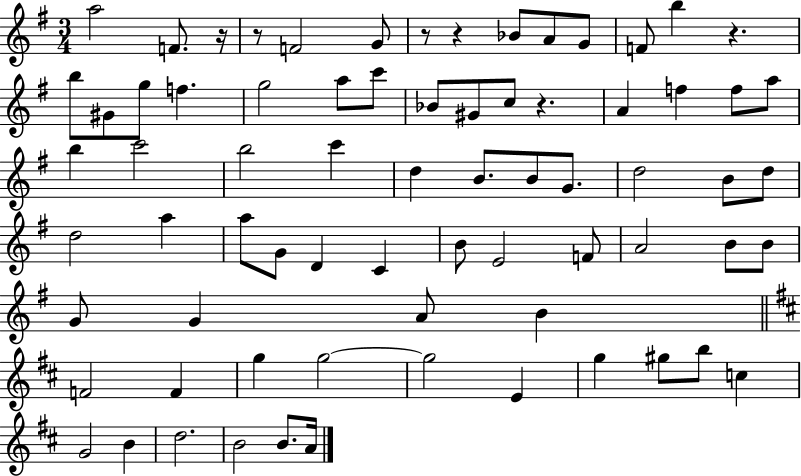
A5/h F4/e. R/s R/e F4/h G4/e R/e R/q Bb4/e A4/e G4/e F4/e B5/q R/q. B5/e G#4/e G5/e F5/q. G5/h A5/e C6/e Bb4/e G#4/e C5/e R/q. A4/q F5/q F5/e A5/e B5/q C6/h B5/h C6/q D5/q B4/e. B4/e G4/e. D5/h B4/e D5/e D5/h A5/q A5/e G4/e D4/q C4/q B4/e E4/h F4/e A4/h B4/e B4/e G4/e G4/q A4/e B4/q F4/h F4/q G5/q G5/h G5/h E4/q G5/q G#5/e B5/e C5/q G4/h B4/q D5/h. B4/h B4/e. A4/s